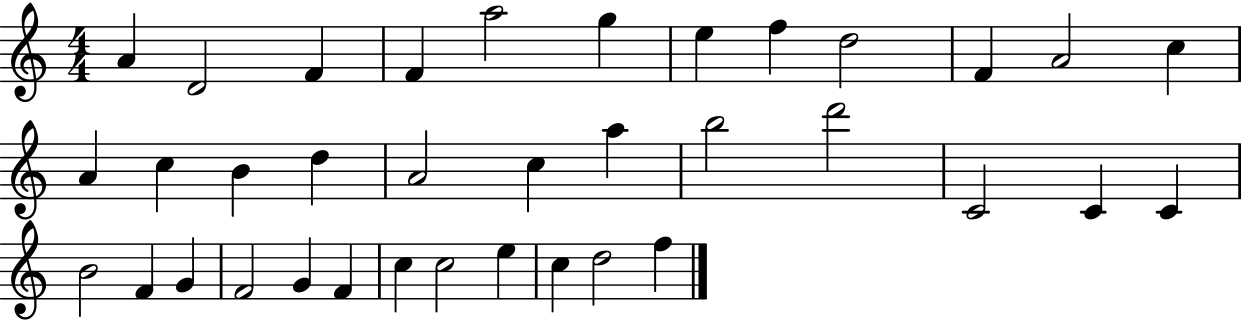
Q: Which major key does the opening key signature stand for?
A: C major